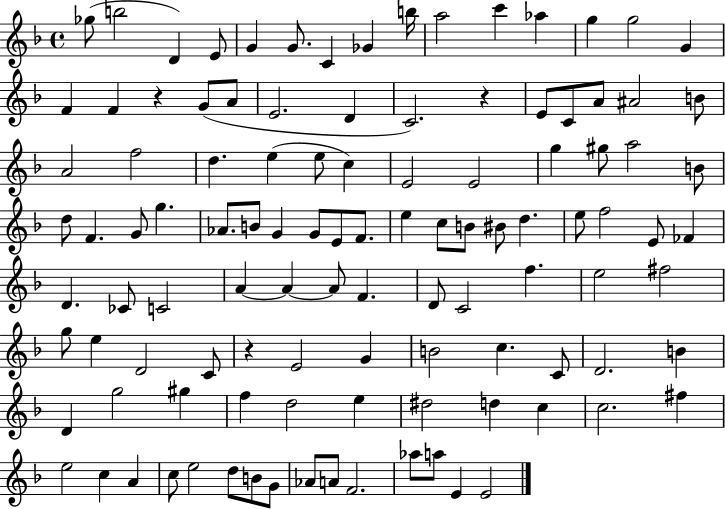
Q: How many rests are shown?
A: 3